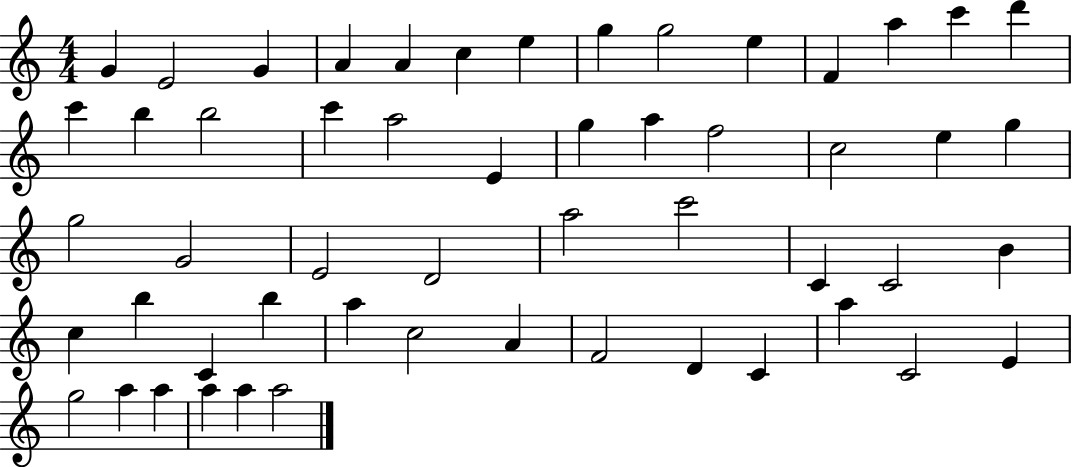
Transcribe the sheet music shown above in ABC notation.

X:1
T:
M:4/4
L:1/8
K:C
G2 E4 G2 | A2 A2 c2 e2 | g2 g4 e2 | F2 a2 c'2 d'2 |
c'2 b2 b4 | c'2 a4 E2 | g2 a2 f4 | c4 e2 g2 |
g4 G4 | E4 D4 | a4 c'4 | C2 C4 B2 |
c2 b2 C2 b2 | a2 c4 A2 | F4 D2 C2 | a2 C4 E2 |
g4 a2 a2 | a2 a2 a4 |]